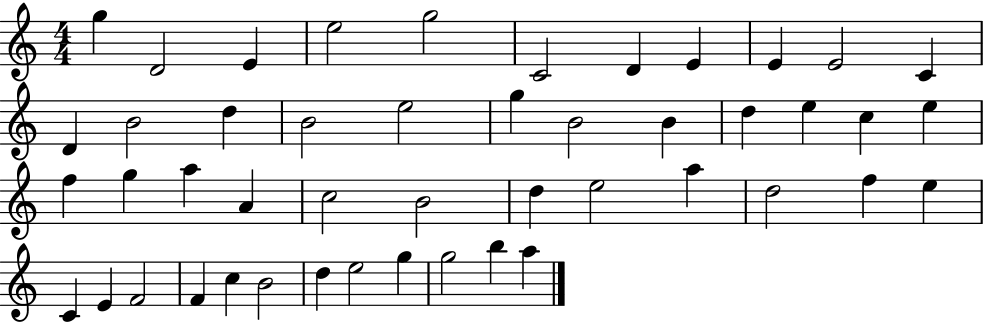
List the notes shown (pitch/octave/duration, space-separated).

G5/q D4/h E4/q E5/h G5/h C4/h D4/q E4/q E4/q E4/h C4/q D4/q B4/h D5/q B4/h E5/h G5/q B4/h B4/q D5/q E5/q C5/q E5/q F5/q G5/q A5/q A4/q C5/h B4/h D5/q E5/h A5/q D5/h F5/q E5/q C4/q E4/q F4/h F4/q C5/q B4/h D5/q E5/h G5/q G5/h B5/q A5/q